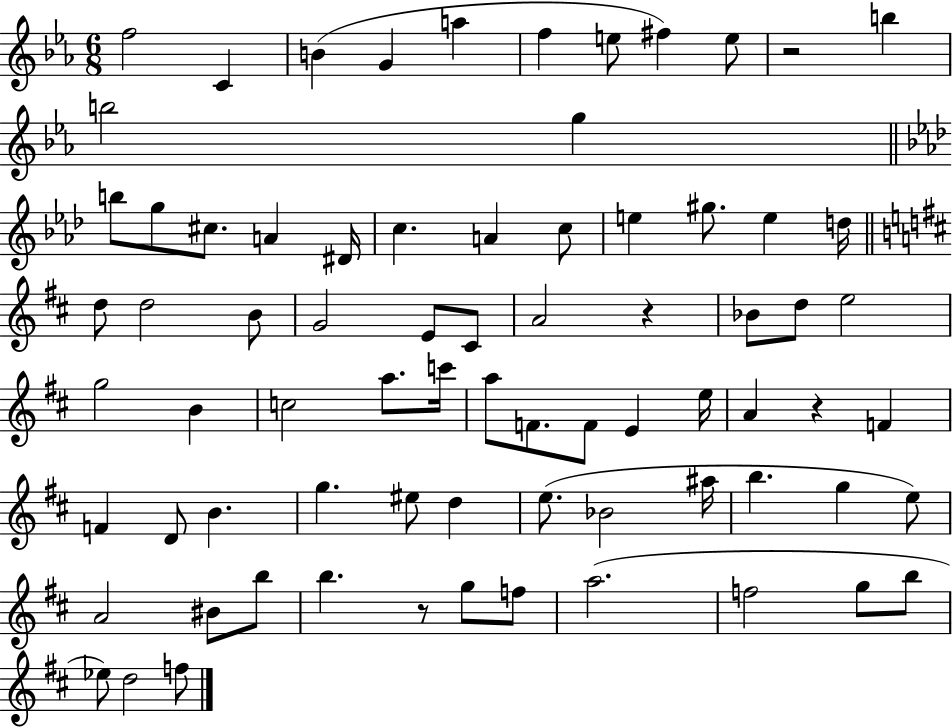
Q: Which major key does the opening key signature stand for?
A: Eb major